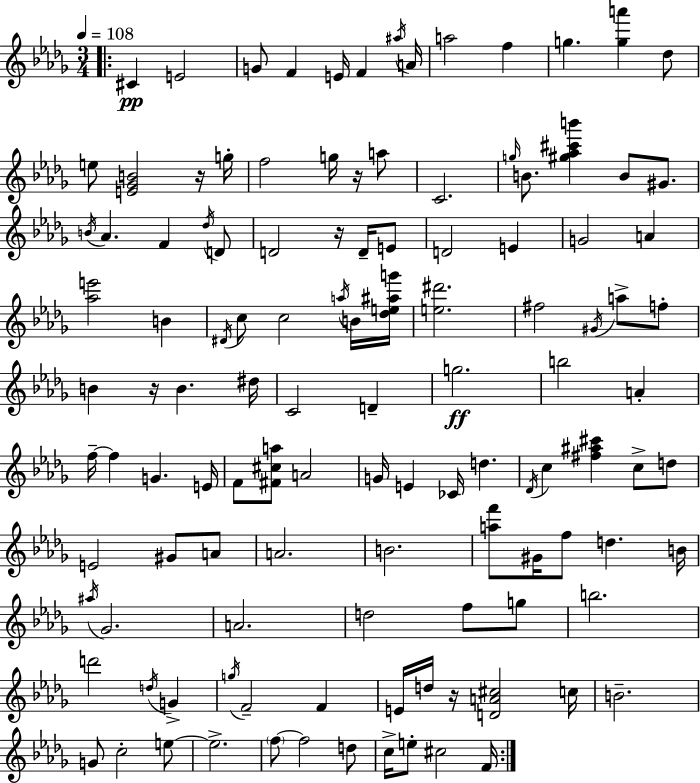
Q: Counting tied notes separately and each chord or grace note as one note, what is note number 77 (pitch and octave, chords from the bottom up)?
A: A4